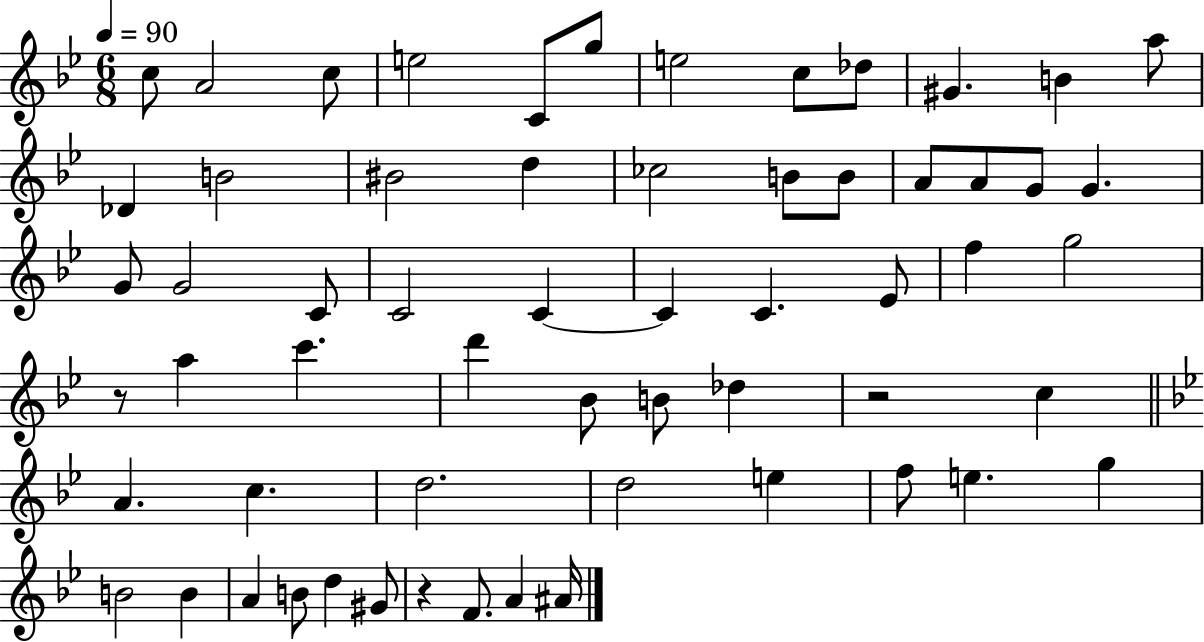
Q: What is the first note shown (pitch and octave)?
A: C5